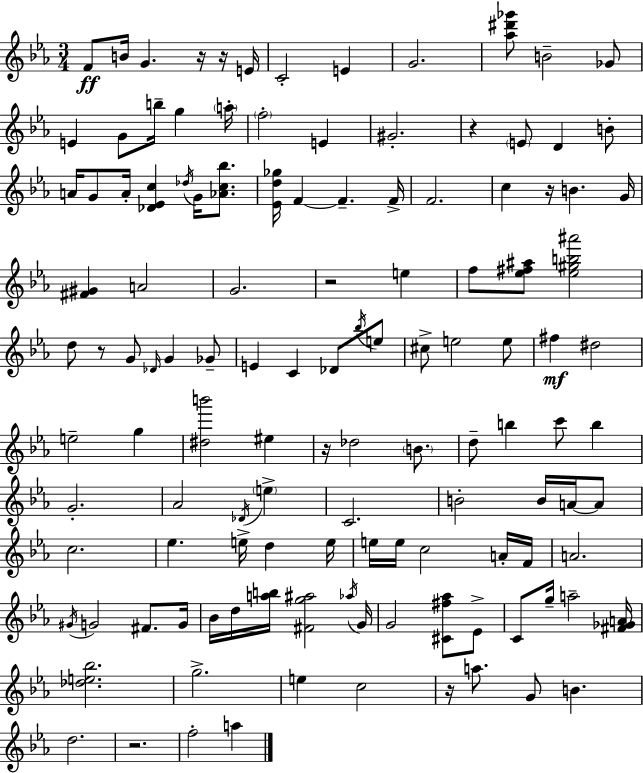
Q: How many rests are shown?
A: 9